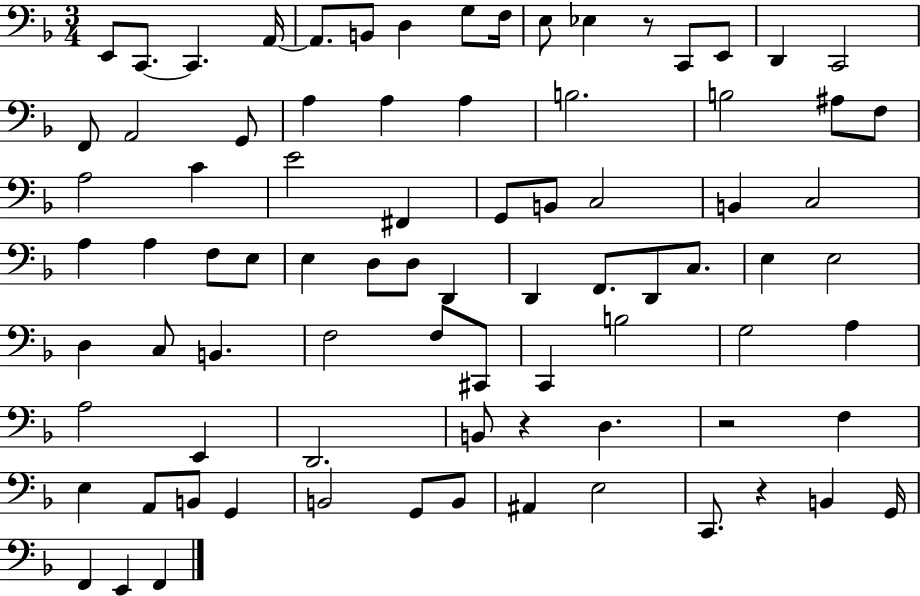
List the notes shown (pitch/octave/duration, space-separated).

E2/e C2/e. C2/q. A2/s A2/e. B2/e D3/q G3/e F3/s E3/e Eb3/q R/e C2/e E2/e D2/q C2/h F2/e A2/h G2/e A3/q A3/q A3/q B3/h. B3/h A#3/e F3/e A3/h C4/q E4/h F#2/q G2/e B2/e C3/h B2/q C3/h A3/q A3/q F3/e E3/e E3/q D3/e D3/e D2/q D2/q F2/e. D2/e C3/e. E3/q E3/h D3/q C3/e B2/q. F3/h F3/e C#2/e C2/q B3/h G3/h A3/q A3/h E2/q D2/h. B2/e R/q D3/q. R/h F3/q E3/q A2/e B2/e G2/q B2/h G2/e B2/e A#2/q E3/h C2/e. R/q B2/q G2/s F2/q E2/q F2/q